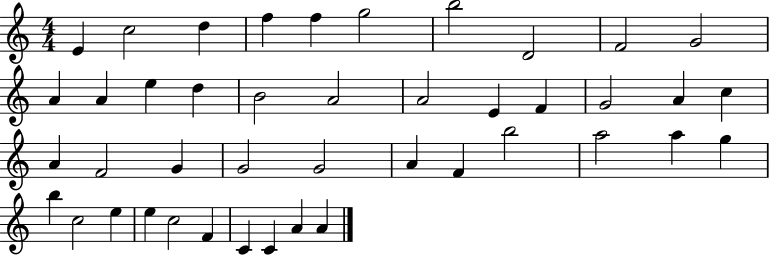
{
  \clef treble
  \numericTimeSignature
  \time 4/4
  \key c \major
  e'4 c''2 d''4 | f''4 f''4 g''2 | b''2 d'2 | f'2 g'2 | \break a'4 a'4 e''4 d''4 | b'2 a'2 | a'2 e'4 f'4 | g'2 a'4 c''4 | \break a'4 f'2 g'4 | g'2 g'2 | a'4 f'4 b''2 | a''2 a''4 g''4 | \break b''4 c''2 e''4 | e''4 c''2 f'4 | c'4 c'4 a'4 a'4 | \bar "|."
}